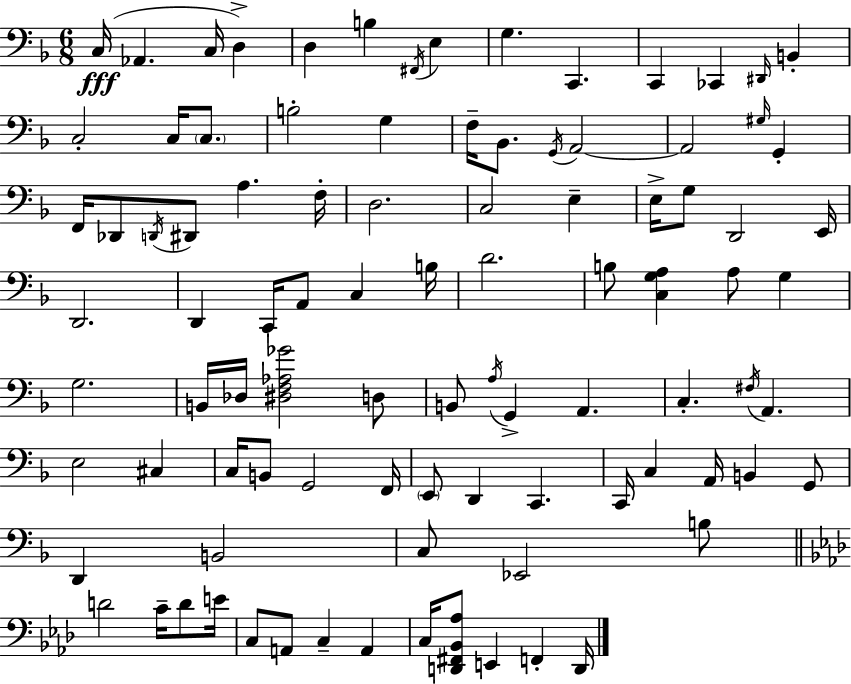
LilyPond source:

{
  \clef bass
  \numericTimeSignature
  \time 6/8
  \key d \minor
  c16(\fff aes,4. c16 d4->) | d4 b4 \acciaccatura { fis,16 } e4 | g4. c,4. | c,4 ces,4 \grace { dis,16 } b,4-. | \break c2-. c16 \parenthesize c8. | b2-. g4 | f16-- bes,8. \acciaccatura { g,16 } a,2~ | a,2 \grace { gis16 } g,4-. | \break f,16 des,8 \acciaccatura { d,16 } dis,8 a4. f16-. | d2. | c2 e4-- | e16-> g8 d,2 e,16 | \break d,2. | d,4 c,16 a,8 c4 b16 | d'2. | b8 <c g a>4 a8 g4 | \break g2. | b,16 des16 <dis f aes ges'>2 d8 | b,8 \acciaccatura { a16 } g,4-> a,4. | c4.-. \acciaccatura { fis16 } a,4. | \break e2 cis4 | c16 b,8 g,2 f,16 | \parenthesize e,8 d,4 c,4. | c,16 c4 a,16 b,4 g,8 | \break d,4 b,2 | c8 ees,2 b8 | \bar "||" \break \key f \minor d'2 c'16-- d'8 e'16 | c8 a,8 c4-- a,4 | c16 <d, fis, bes, aes>8 e,4 f,4-. d,16 | \bar "|."
}